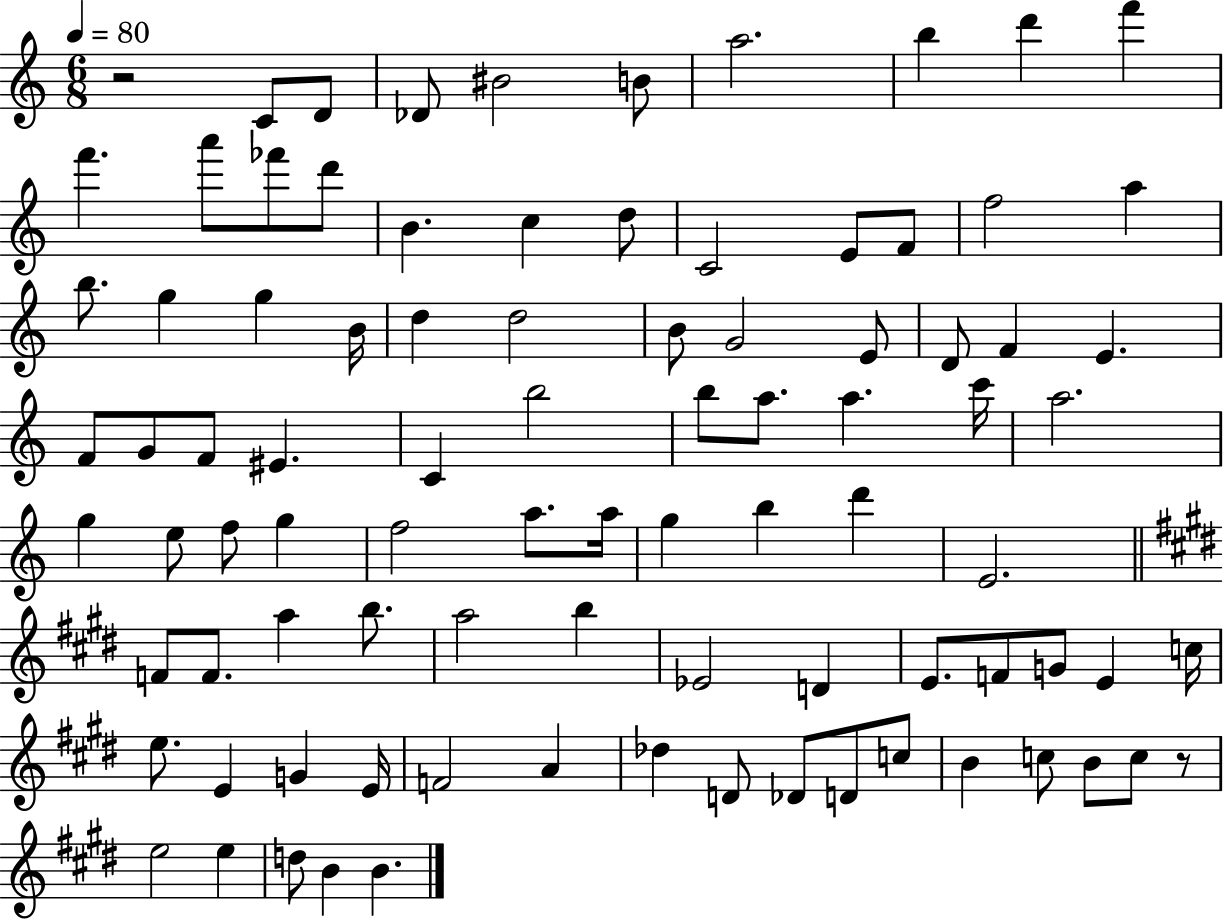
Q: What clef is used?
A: treble